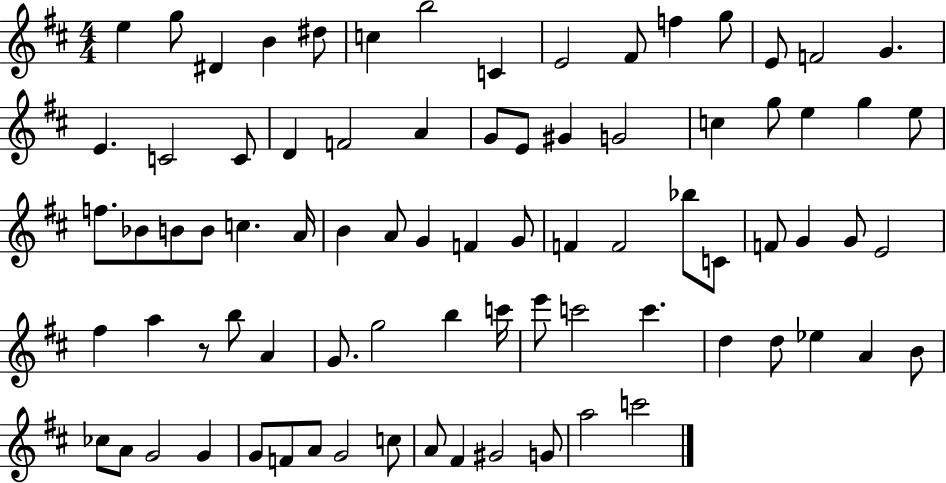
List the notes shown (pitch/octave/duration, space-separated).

E5/q G5/e D#4/q B4/q D#5/e C5/q B5/h C4/q E4/h F#4/e F5/q G5/e E4/e F4/h G4/q. E4/q. C4/h C4/e D4/q F4/h A4/q G4/e E4/e G#4/q G4/h C5/q G5/e E5/q G5/q E5/e F5/e. Bb4/e B4/e B4/e C5/q. A4/s B4/q A4/e G4/q F4/q G4/e F4/q F4/h Bb5/e C4/e F4/e G4/q G4/e E4/h F#5/q A5/q R/e B5/e A4/q G4/e. G5/h B5/q C6/s E6/e C6/h C6/q. D5/q D5/e Eb5/q A4/q B4/e Cb5/e A4/e G4/h G4/q G4/e F4/e A4/e G4/h C5/e A4/e F#4/q G#4/h G4/e A5/h C6/h